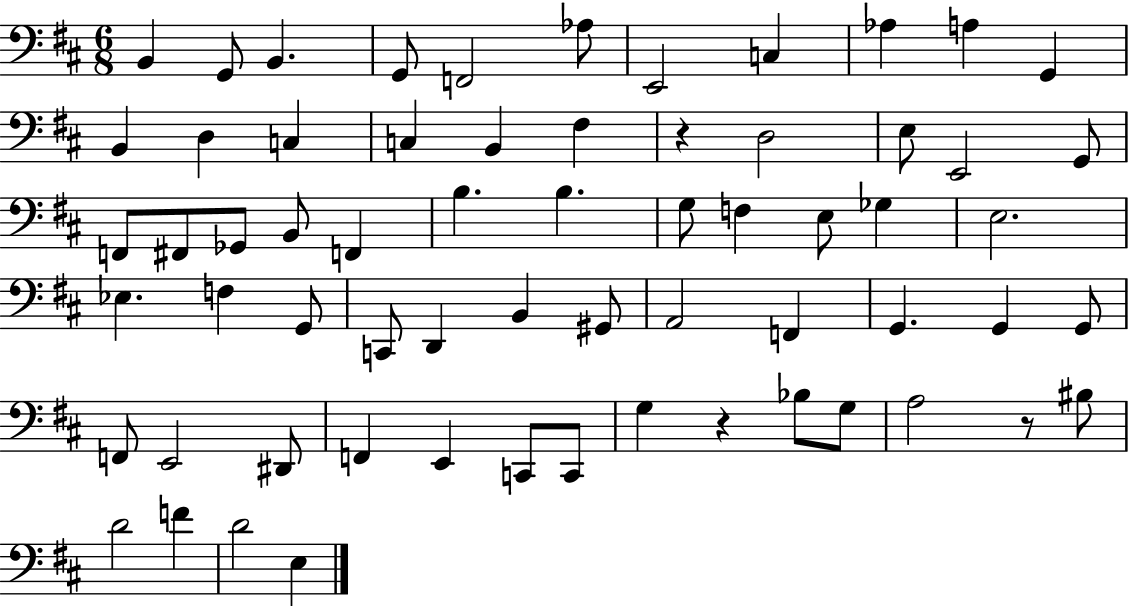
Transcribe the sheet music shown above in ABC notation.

X:1
T:
M:6/8
L:1/8
K:D clef=bass
B,,2 G,, B,,3 | G,, =F,,4 _A, | E,,4 =C,2 | _A,2 =A,2 G,,2 |
B,,2 D,2 =C,2 | =C,2 B,,2 F,2 | z2 D,4 | E, E,,4 G,, |
=F,, ^F,, _G,, B,, =F,,2 | B,3 B,3 | G, =F,2 E, _G,2 | E,6 |
_E,3 =F,2 G,, | =C,, D,,2 B,,2 ^G,, | A,,4 =F,,2 | G,,3 G,,2 G,, |
=F,, E,,4 ^D,, | =F,,2 E,,2 =C,, =C,, | G,2 z2 _B, G, | A,4 z ^B, |
D4 =F2 | D4 E,2 |]